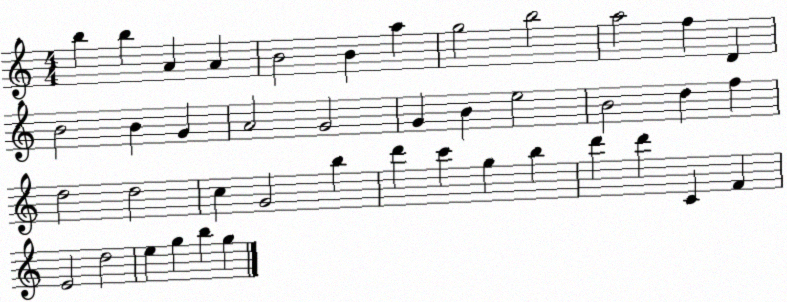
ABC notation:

X:1
T:
M:4/4
L:1/8
K:C
b2 b2 A2 A2 | B4 B2 a2 | g4 b4 | a4 f2 D2 |
B4 B2 G2 | A4 G4 | G2 B2 e4 | B4 d2 f2 |
d4 d4 | c2 G4 b2 | d'2 c'2 g2 b2 | d'2 d'2 C2 F2 |
E4 d4 | e2 g2 b2 g2 |]